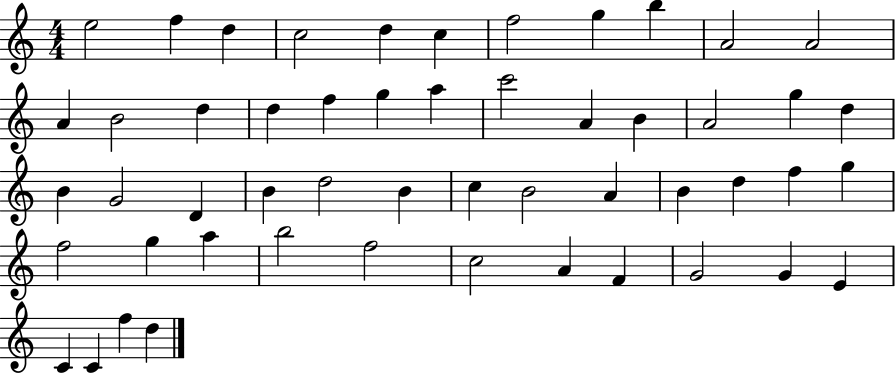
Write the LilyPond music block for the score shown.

{
  \clef treble
  \numericTimeSignature
  \time 4/4
  \key c \major
  e''2 f''4 d''4 | c''2 d''4 c''4 | f''2 g''4 b''4 | a'2 a'2 | \break a'4 b'2 d''4 | d''4 f''4 g''4 a''4 | c'''2 a'4 b'4 | a'2 g''4 d''4 | \break b'4 g'2 d'4 | b'4 d''2 b'4 | c''4 b'2 a'4 | b'4 d''4 f''4 g''4 | \break f''2 g''4 a''4 | b''2 f''2 | c''2 a'4 f'4 | g'2 g'4 e'4 | \break c'4 c'4 f''4 d''4 | \bar "|."
}